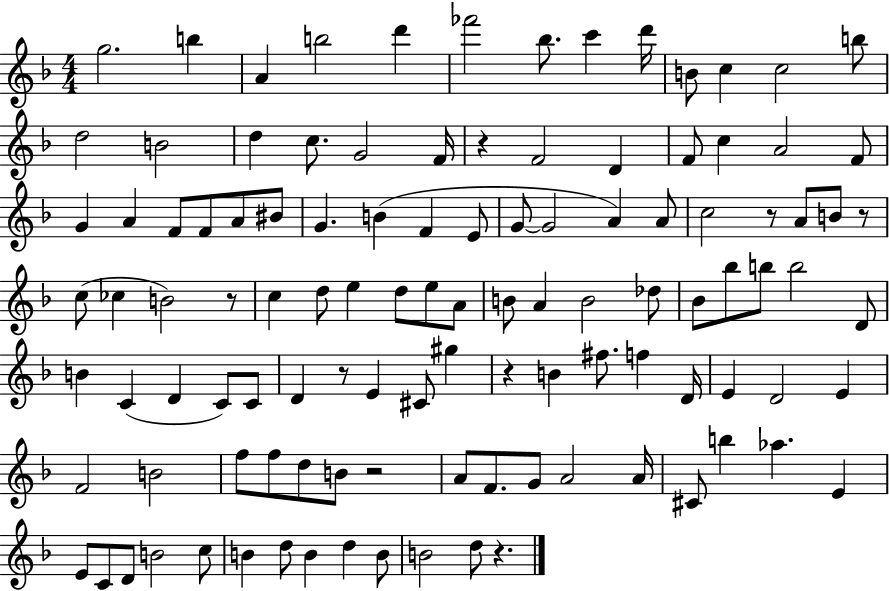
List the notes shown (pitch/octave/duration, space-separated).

G5/h. B5/q A4/q B5/h D6/q Fb6/h Bb5/e. C6/q D6/s B4/e C5/q C5/h B5/e D5/h B4/h D5/q C5/e. G4/h F4/s R/q F4/h D4/q F4/e C5/q A4/h F4/e G4/q A4/q F4/e F4/e A4/e B#4/e G4/q. B4/q F4/q E4/e G4/e G4/h A4/q A4/e C5/h R/e A4/e B4/e R/e C5/e Cb5/q B4/h R/e C5/q D5/e E5/q D5/e E5/e A4/e B4/e A4/q B4/h Db5/e Bb4/e Bb5/e B5/e B5/h D4/e B4/q C4/q D4/q C4/e C4/e D4/q R/e E4/q C#4/e G#5/q R/q B4/q F#5/e. F5/q D4/s E4/q D4/h E4/q F4/h B4/h F5/e F5/e D5/e B4/e R/h A4/e F4/e. G4/e A4/h A4/s C#4/e B5/q Ab5/q. E4/q E4/e C4/e D4/e B4/h C5/e B4/q D5/e B4/q D5/q B4/e B4/h D5/e R/q.